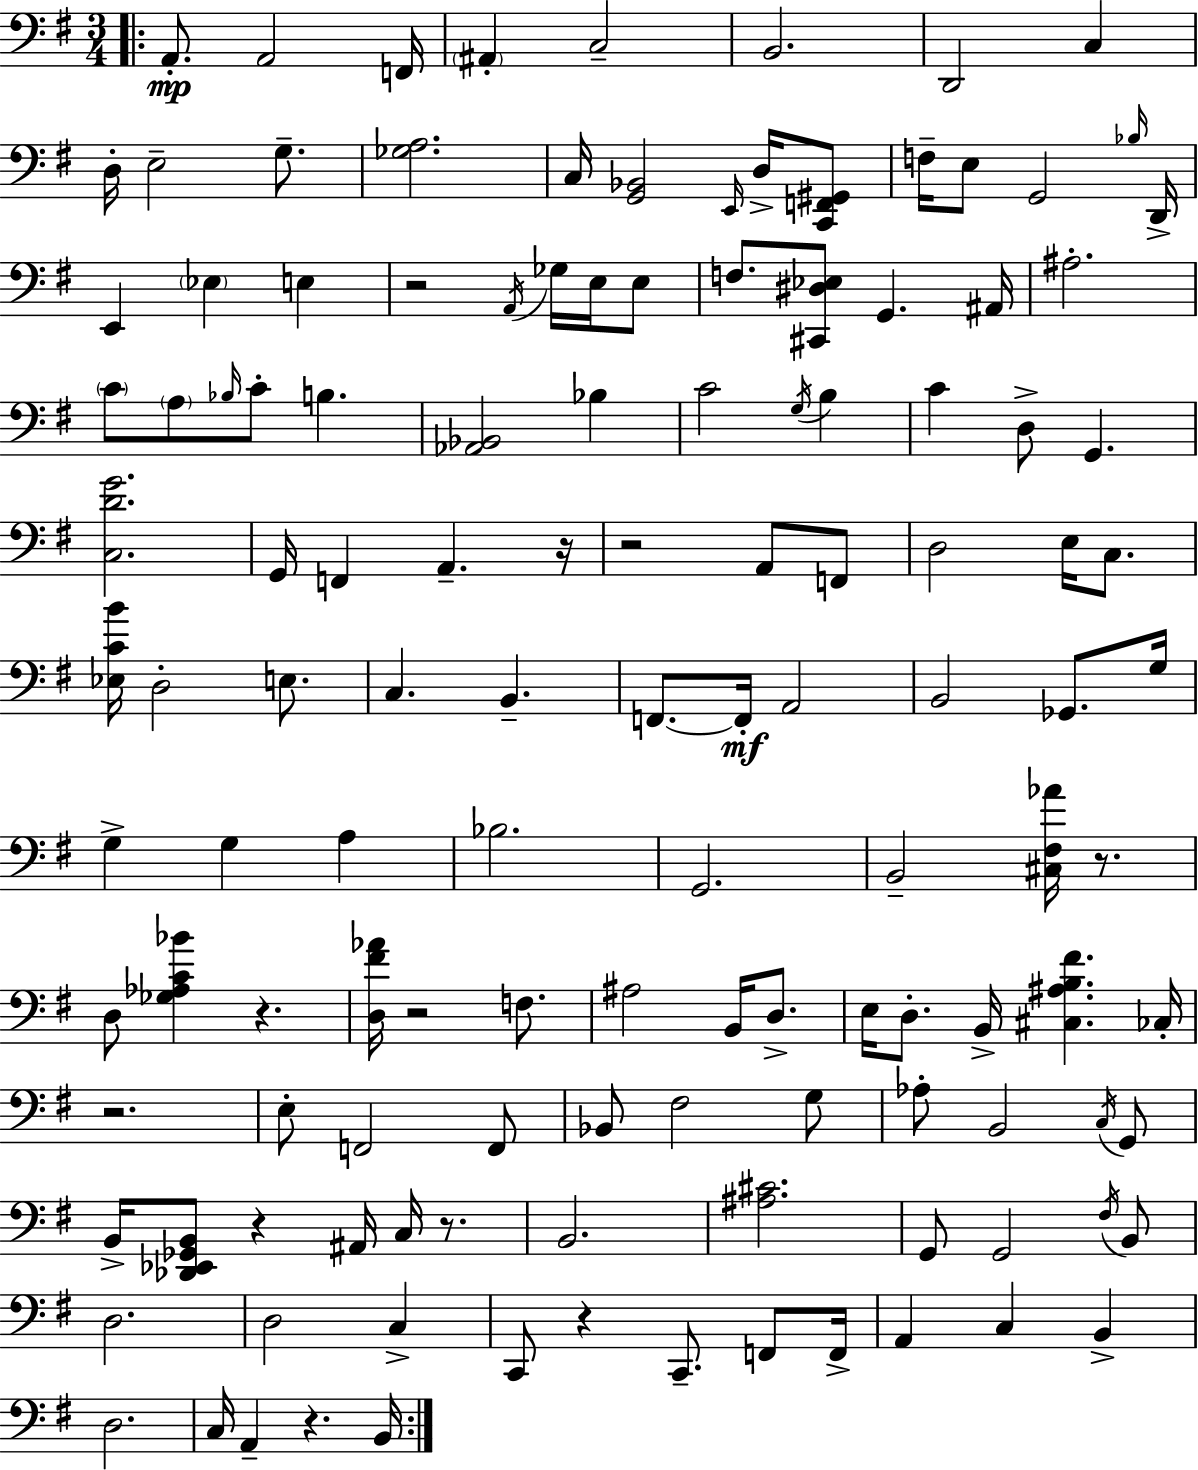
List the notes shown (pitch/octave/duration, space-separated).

A2/e. A2/h F2/s A#2/q C3/h B2/h. D2/h C3/q D3/s E3/h G3/e. [Gb3,A3]/h. C3/s [G2,Bb2]/h {E2/s} D3/s [C2,F2,G#2]/e F3/s E3/e G2/h {Bb3/s} D2/s E2/q Eb3/q E3/q R/h {A2/s} Gb3/s E3/s E3/e F3/e. [C#2,D#3,Eb3]/e G2/q. A#2/s A#3/h. C4/e A3/e {Bb3/s} C4/e B3/q. [Ab2,Bb2]/h Bb3/q C4/h {G3/s} B3/q C4/q D3/e G2/q. [C3,D4,G4]/h. G2/s F2/q A2/q. R/s R/h A2/e F2/e D3/h E3/s C3/e. [Eb3,C4,B4]/s D3/h E3/e. C3/q. B2/q. F2/e. F2/s A2/h B2/h Gb2/e. G3/s G3/q G3/q A3/q Bb3/h. G2/h. B2/h [C#3,F#3,Ab4]/s R/e. D3/e [Gb3,Ab3,C4,Bb4]/q R/q. [D3,F#4,Ab4]/s R/h F3/e. A#3/h B2/s D3/e. E3/s D3/e. B2/s [C#3,A#3,B3,F#4]/q. Cb3/s R/h. E3/e F2/h F2/e Bb2/e F#3/h G3/e Ab3/e B2/h {C3/s} G2/e B2/s [Db2,Eb2,Gb2,B2]/e R/q A#2/s C3/s R/e. B2/h. [A#3,C#4]/h. G2/e G2/h {F#3/s} B2/e D3/h. D3/h C3/q C2/e R/q C2/e. F2/e F2/s A2/q C3/q B2/q D3/h. C3/s A2/q R/q. B2/s